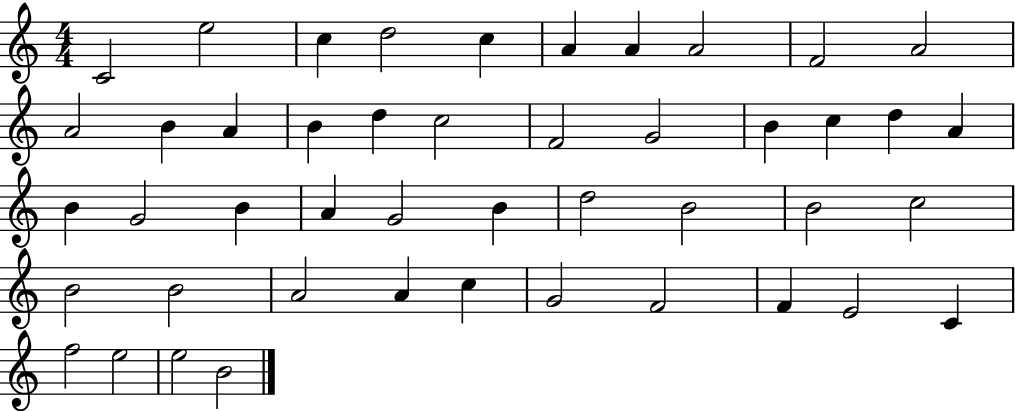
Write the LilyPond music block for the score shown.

{
  \clef treble
  \numericTimeSignature
  \time 4/4
  \key c \major
  c'2 e''2 | c''4 d''2 c''4 | a'4 a'4 a'2 | f'2 a'2 | \break a'2 b'4 a'4 | b'4 d''4 c''2 | f'2 g'2 | b'4 c''4 d''4 a'4 | \break b'4 g'2 b'4 | a'4 g'2 b'4 | d''2 b'2 | b'2 c''2 | \break b'2 b'2 | a'2 a'4 c''4 | g'2 f'2 | f'4 e'2 c'4 | \break f''2 e''2 | e''2 b'2 | \bar "|."
}